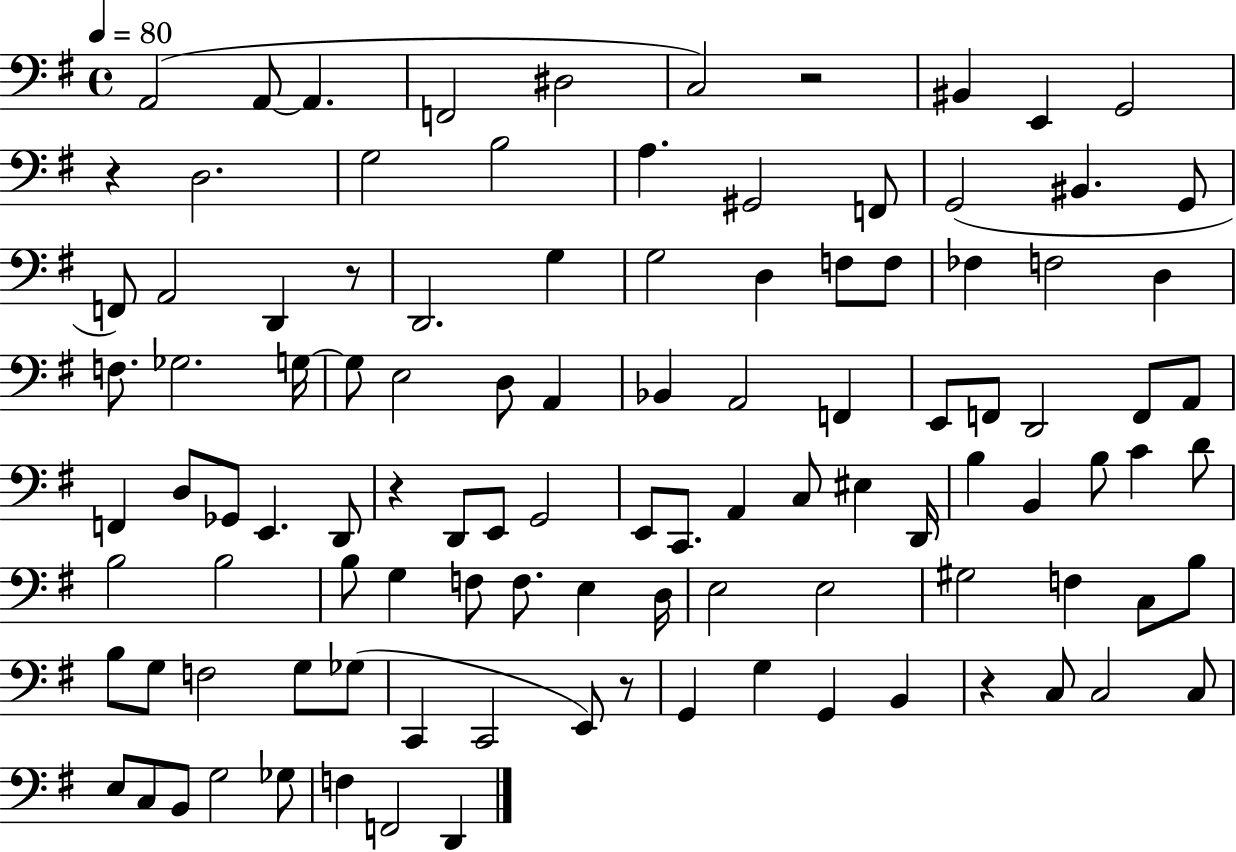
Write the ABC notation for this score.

X:1
T:
M:C
L:1/8
Q:1/4=80
K:G clef=bass
(A,,4 A,,- A,,3 | =F,,4 ^D,4 | C,4) z4 | ^B,,2 E,,2 G,,4 |
z2 D,6 | G,4 B,4 | A,3 ^G,,4 =F,, | (G,,4 ^B,,3 G,, |
=F,,) A,,4 D,,2 z | D,,6 G,2 | G,4 D,2 =F, =F, | _F,2 =F,4 D,2 |
=F,3/2 _G,6 =G,/2- | G, E,4 D, A,,2 | _B,,2 A,,4 =F,,2 | E,, =F,, D,,4 =F,, A,, |
=F,,2 D, _G,, E,,3 D,, | z2 D,, E,, G,,4 | E,, C,,3/2 A,,2 C, ^E,2 D,,/2 | B,2 B,,2 B, C2 D |
B,4 B,4 | B, G,2 =F, =F,3/2 E,2 D,/2 | E,4 E,4 | ^G,4 =F,2 C, B, |
B, G, =F,4 G, (_G, | C,,2 C,,4 E,,) z | G,,2 G,2 G,,2 B,,2 | z2 C, C,4 C, |
E, C, B,, G,4 _G, | =F,2 =F,,4 D,,2 |]